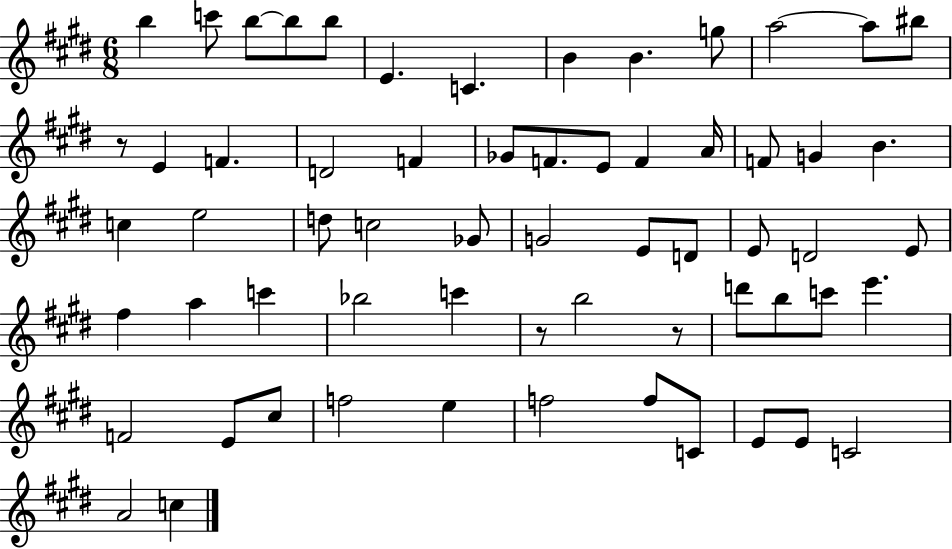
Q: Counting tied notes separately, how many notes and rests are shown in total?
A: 62